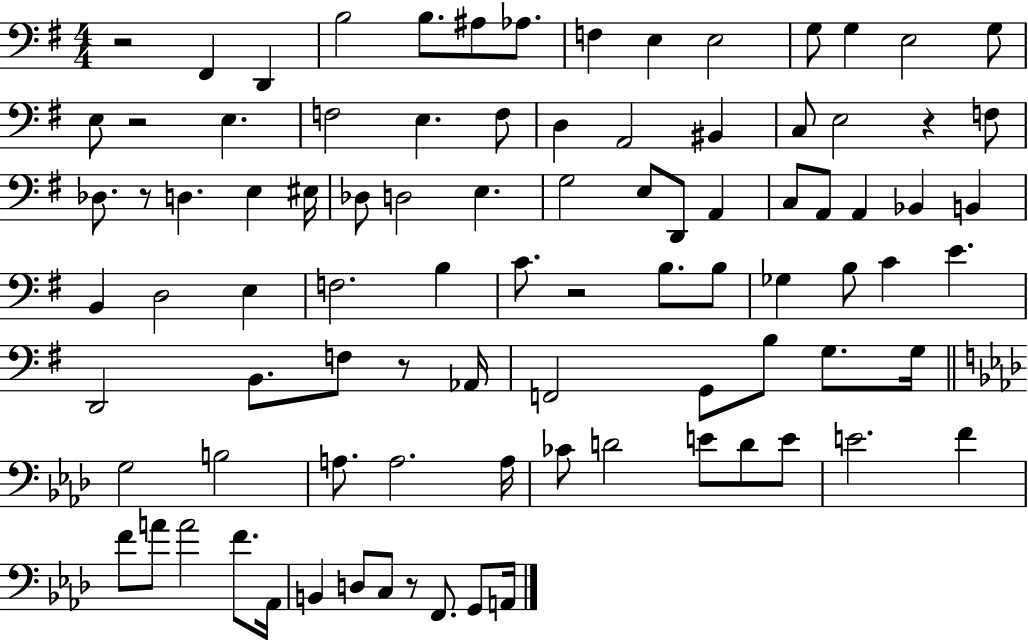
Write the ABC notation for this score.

X:1
T:
M:4/4
L:1/8
K:G clef=bass
z4 F,,2 D,,2 | B,4 B,3/2 ^A, _A,3/2 | =F,2 E,2 E,4 | G, G,2 E,4 G, |
E, z4 E,3 | =F,4 E,3 =F, | D,2 A,,4 ^B,,2 | C, E,4 z2 =F, |
_D,3/2 z =D,3 E,2 ^E,/2 | _D, =D,4 E,3 | G,4 E, D,, A,,2 | C, A,, A,,2 _B,,2 =B,,2 |
B,,2 D,4 E,2 | =F,6 B,2 | C3/2 z4 B,3/2 B, | _G,2 B, C2 E3 |
D,,4 B,,3/2 =F, z _A,,/2 | =F,,4 G,, B, G,3/2 G,/2 ||
K:Fm clef=bass
G,4 =B,4 | =A,3/2 =A,6 =A,/2 | _C =D4 =E =D =E | =E6 F2 |
F =A =A4 F3/2 _A,,/2 | =B,,2 =D, C, z F,,3/2 G,, =A,,/2 |]